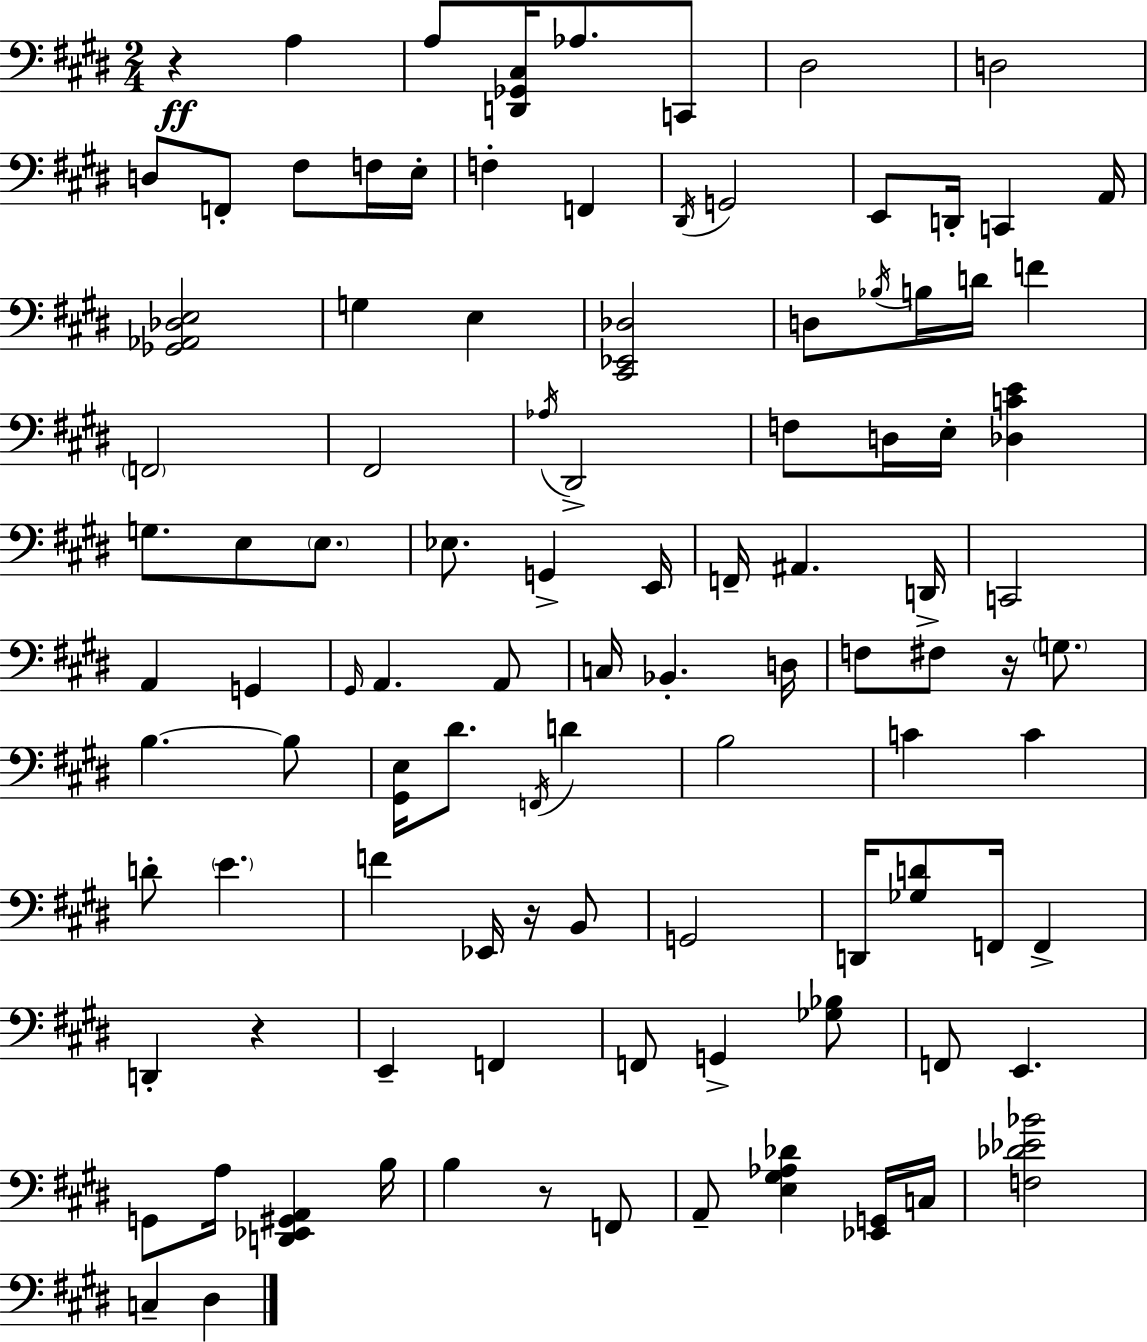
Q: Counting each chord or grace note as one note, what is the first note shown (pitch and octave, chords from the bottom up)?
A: A3